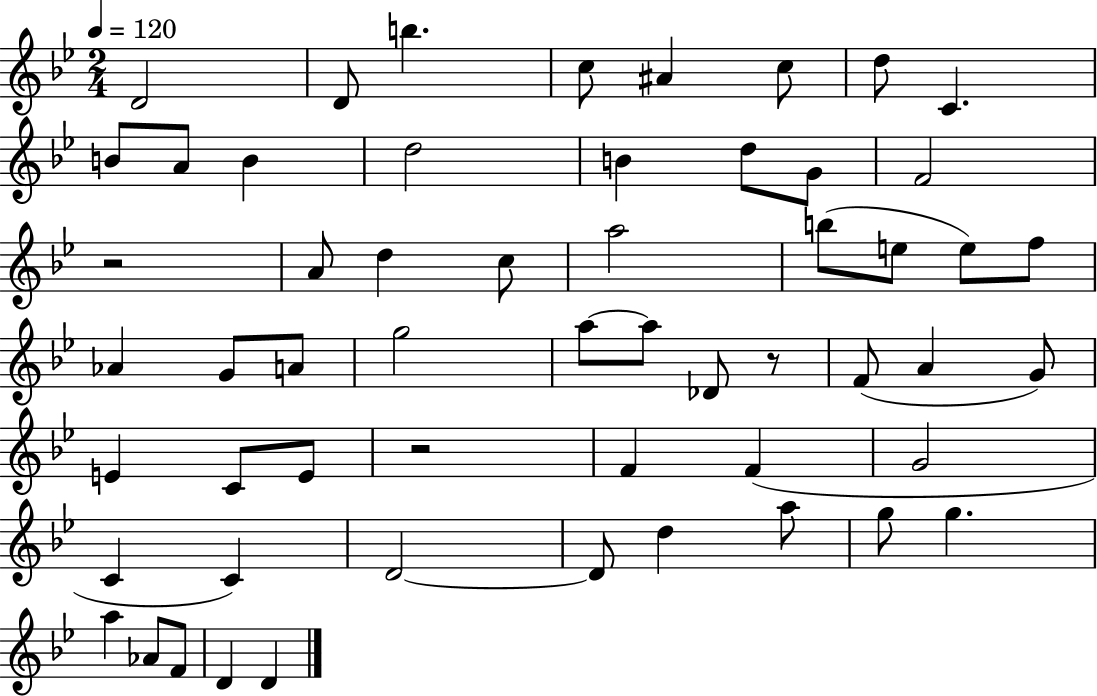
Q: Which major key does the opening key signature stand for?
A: Bb major